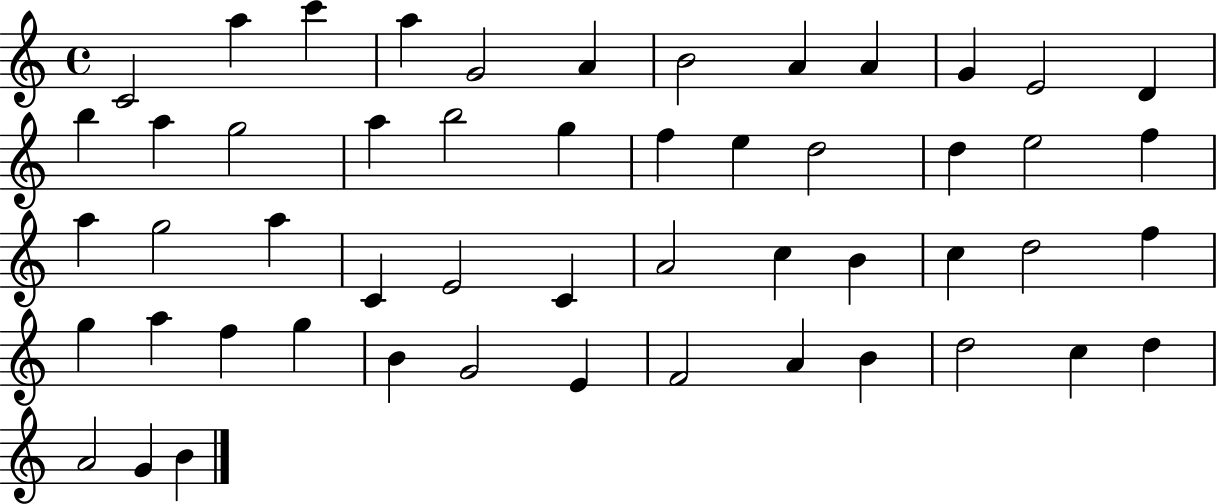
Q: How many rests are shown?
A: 0